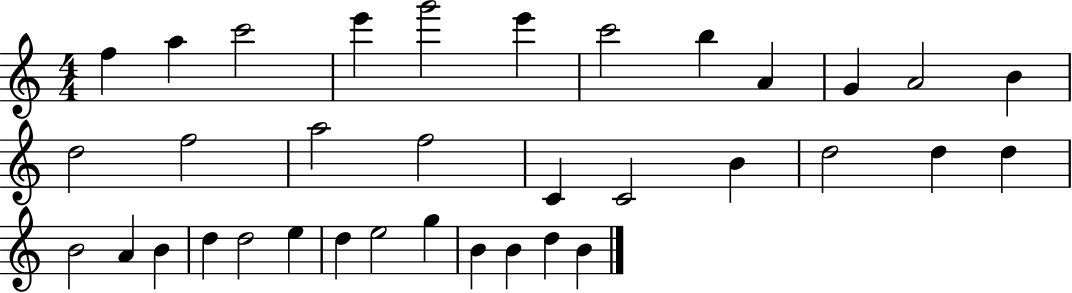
F5/q A5/q C6/h E6/q G6/h E6/q C6/h B5/q A4/q G4/q A4/h B4/q D5/h F5/h A5/h F5/h C4/q C4/h B4/q D5/h D5/q D5/q B4/h A4/q B4/q D5/q D5/h E5/q D5/q E5/h G5/q B4/q B4/q D5/q B4/q